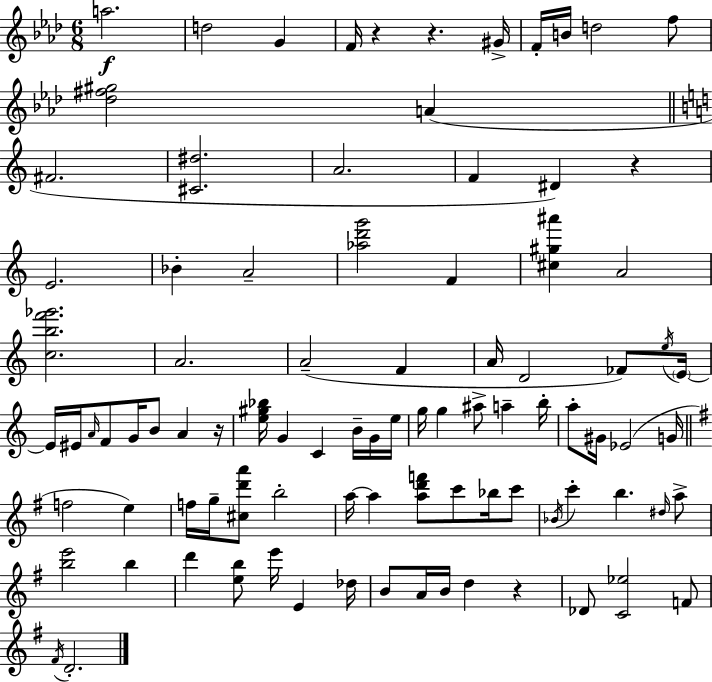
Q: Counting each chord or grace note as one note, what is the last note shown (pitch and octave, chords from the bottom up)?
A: D4